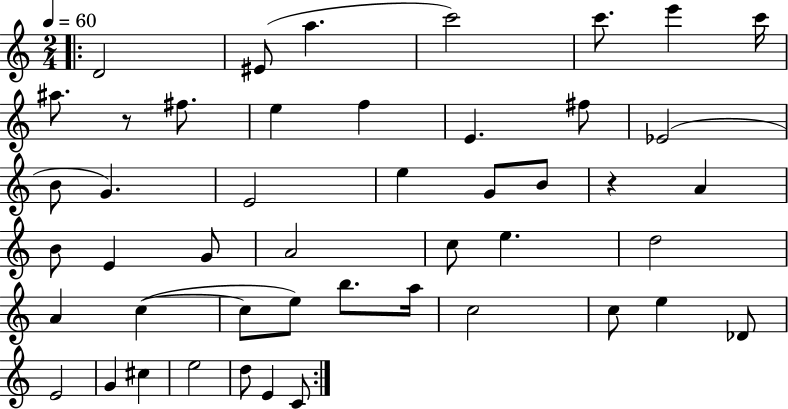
D4/h E#4/e A5/q. C6/h C6/e. E6/q C6/s A#5/e. R/e F#5/e. E5/q F5/q E4/q. F#5/e Eb4/h B4/e G4/q. E4/h E5/q G4/e B4/e R/q A4/q B4/e E4/q G4/e A4/h C5/e E5/q. D5/h A4/q C5/q C5/e E5/e B5/e. A5/s C5/h C5/e E5/q Db4/e E4/h G4/q C#5/q E5/h D5/e E4/q C4/e